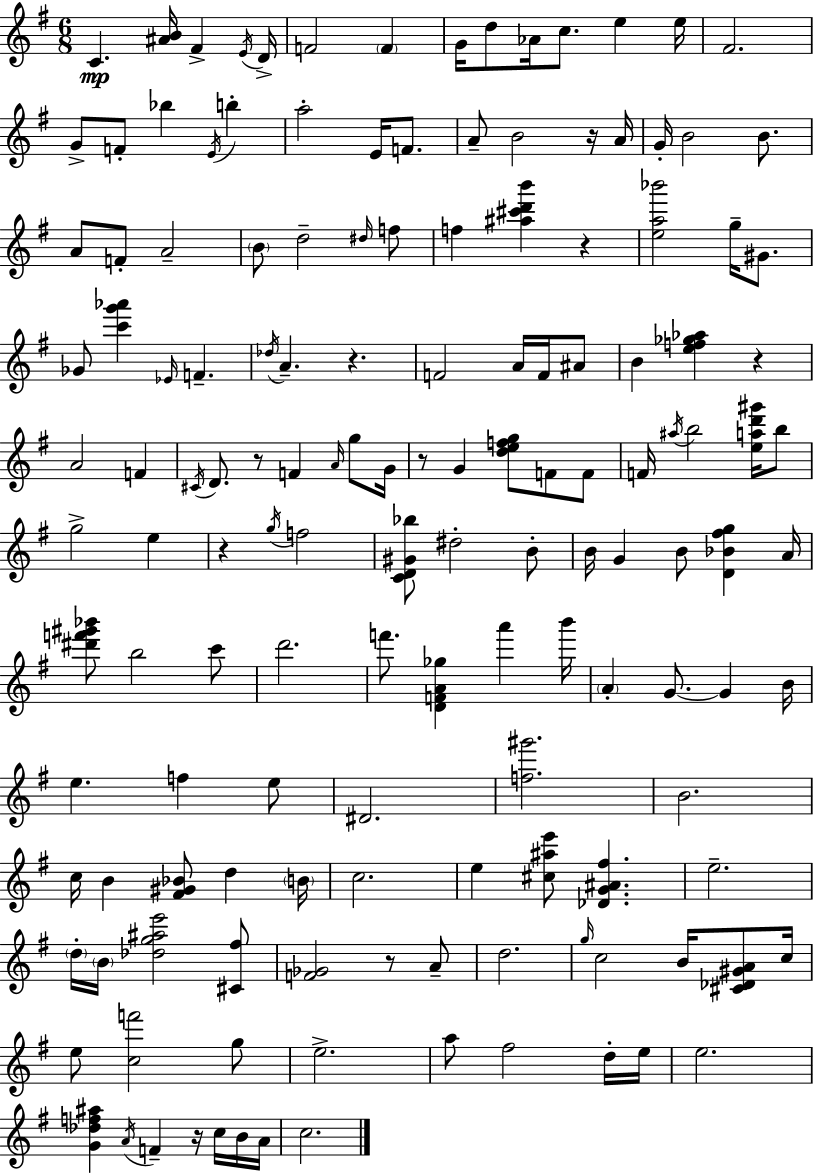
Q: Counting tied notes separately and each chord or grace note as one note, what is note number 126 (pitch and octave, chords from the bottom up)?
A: A5